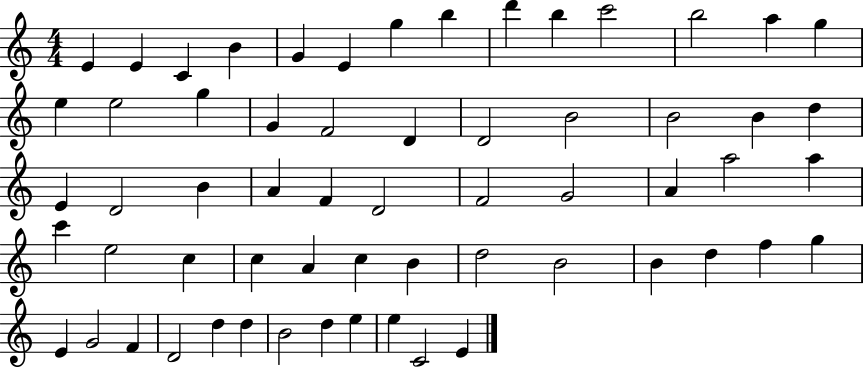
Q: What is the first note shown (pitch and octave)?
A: E4